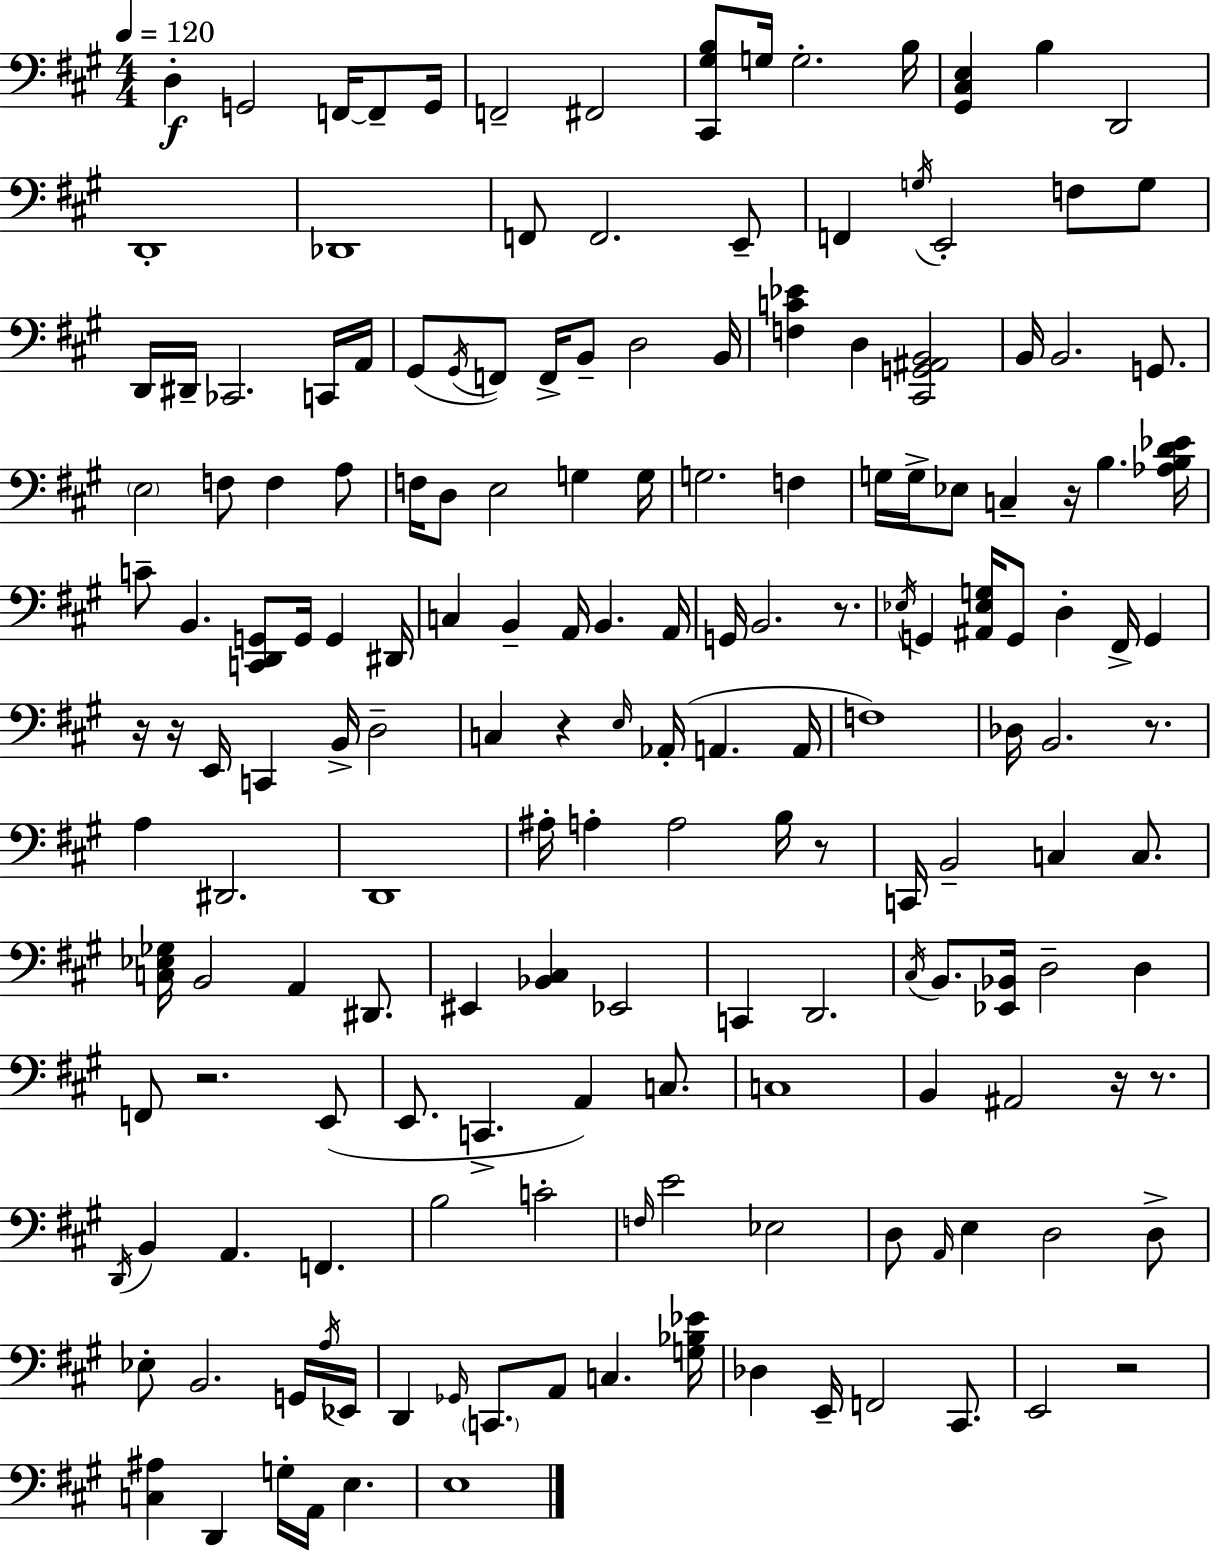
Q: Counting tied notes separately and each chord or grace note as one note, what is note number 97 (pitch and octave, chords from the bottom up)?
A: A3